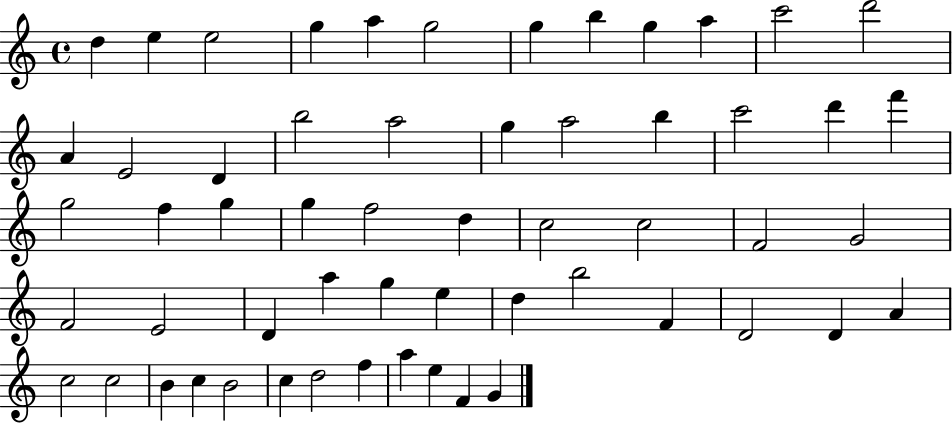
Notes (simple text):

D5/q E5/q E5/h G5/q A5/q G5/h G5/q B5/q G5/q A5/q C6/h D6/h A4/q E4/h D4/q B5/h A5/h G5/q A5/h B5/q C6/h D6/q F6/q G5/h F5/q G5/q G5/q F5/h D5/q C5/h C5/h F4/h G4/h F4/h E4/h D4/q A5/q G5/q E5/q D5/q B5/h F4/q D4/h D4/q A4/q C5/h C5/h B4/q C5/q B4/h C5/q D5/h F5/q A5/q E5/q F4/q G4/q